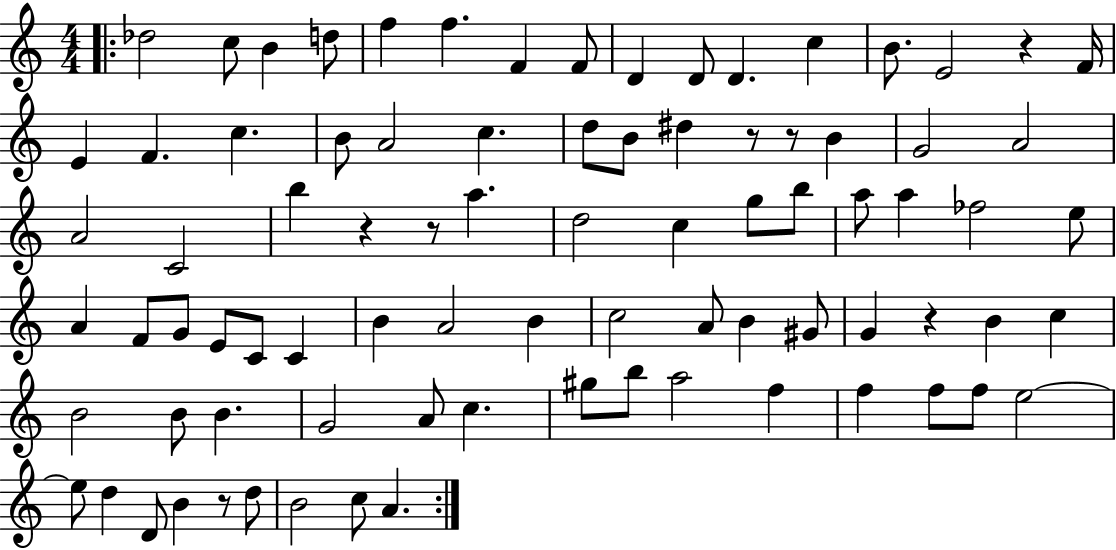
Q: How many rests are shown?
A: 7